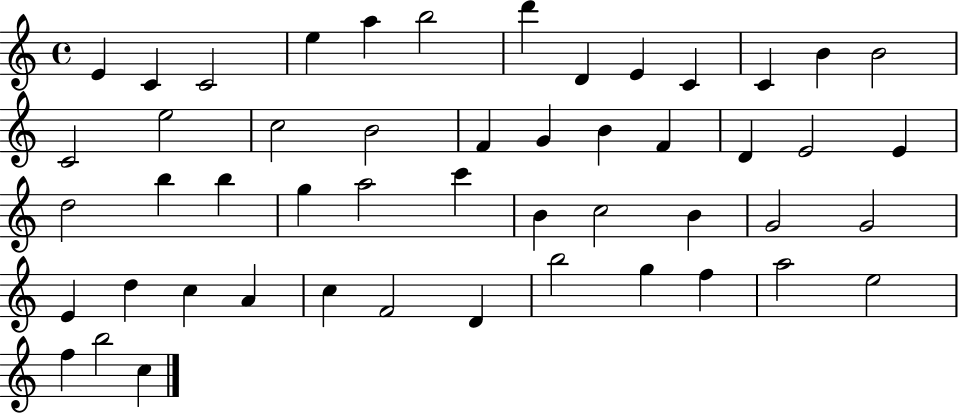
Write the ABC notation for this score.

X:1
T:
M:C
L:1/8
K:C
E2 C2 C4 | e2 a2 b4 | d'2 D2 E2 C2 | C2 B2 B4 |
C4 e4 | c4 B4 | F2 G2 B2 F2 | D2 E4 E2 |
d4 b2 b2 | g2 a4 c'2 | B2 c4 B2 | G4 G4 |
E2 d2 c2 A2 | c2 F4 D2 | b4 g2 f2 | a4 e4 |
f2 b4 c2 |]